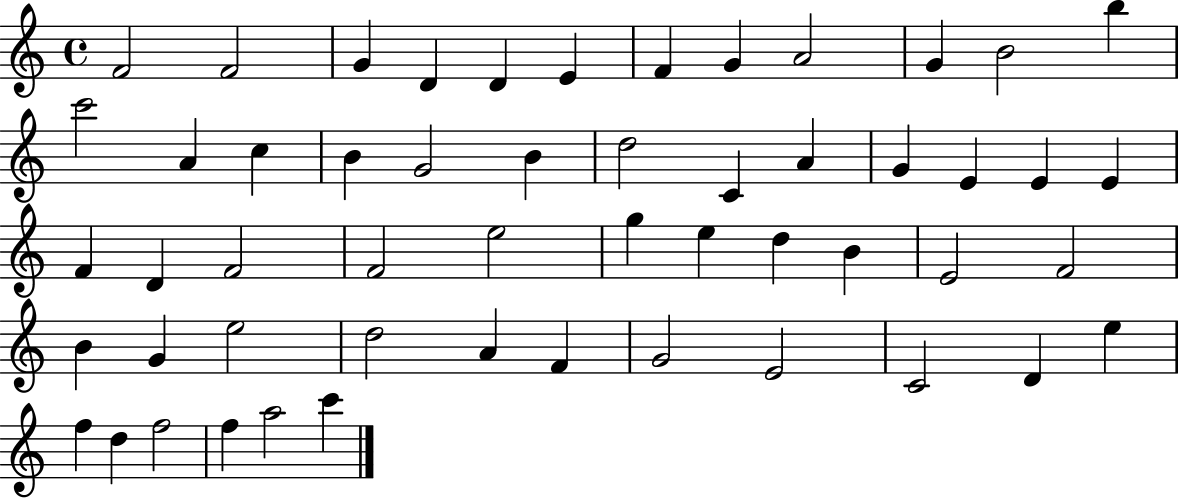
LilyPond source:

{
  \clef treble
  \time 4/4
  \defaultTimeSignature
  \key c \major
  f'2 f'2 | g'4 d'4 d'4 e'4 | f'4 g'4 a'2 | g'4 b'2 b''4 | \break c'''2 a'4 c''4 | b'4 g'2 b'4 | d''2 c'4 a'4 | g'4 e'4 e'4 e'4 | \break f'4 d'4 f'2 | f'2 e''2 | g''4 e''4 d''4 b'4 | e'2 f'2 | \break b'4 g'4 e''2 | d''2 a'4 f'4 | g'2 e'2 | c'2 d'4 e''4 | \break f''4 d''4 f''2 | f''4 a''2 c'''4 | \bar "|."
}